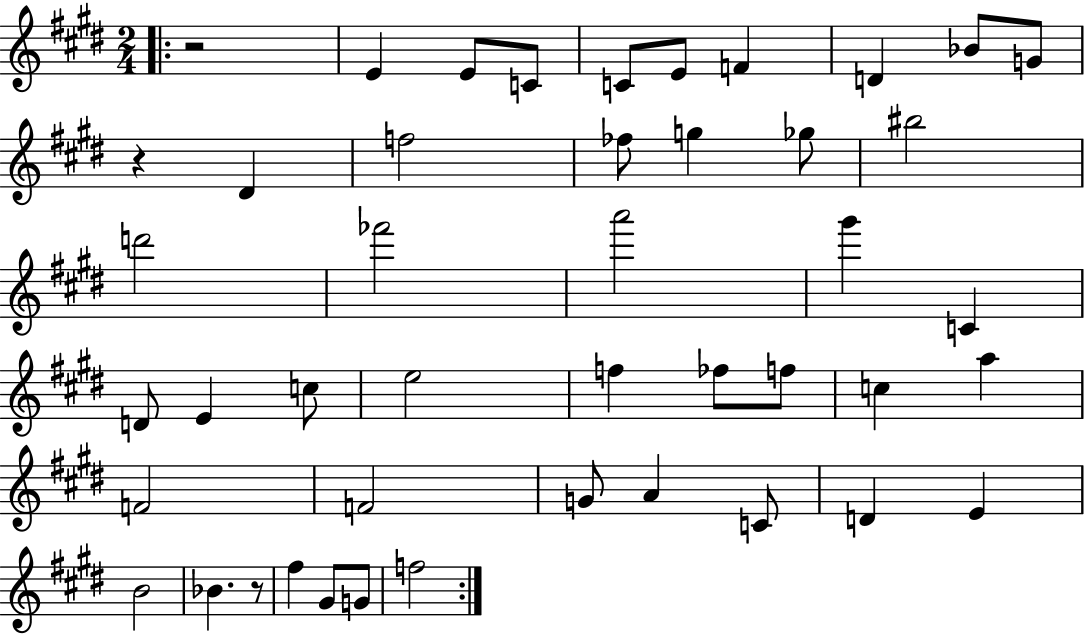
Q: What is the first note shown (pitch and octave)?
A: E4